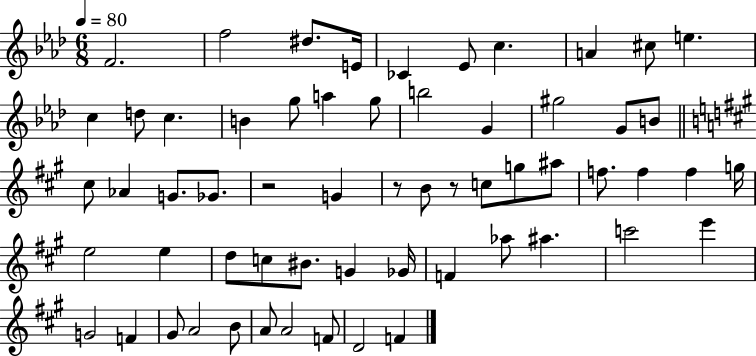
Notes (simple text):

F4/h. F5/h D#5/e. E4/s Cb4/q Eb4/e C5/q. A4/q C#5/e E5/q. C5/q D5/e C5/q. B4/q G5/e A5/q G5/e B5/h G4/q G#5/h G4/e B4/e C#5/e Ab4/q G4/e. Gb4/e. R/h G4/q R/e B4/e R/e C5/e G5/e A#5/e F5/e. F5/q F5/q G5/s E5/h E5/q D5/e C5/e B#4/e. G4/q Gb4/s F4/q Ab5/e A#5/q. C6/h E6/q G4/h F4/q G#4/e A4/h B4/e A4/e A4/h F4/e D4/h F4/q